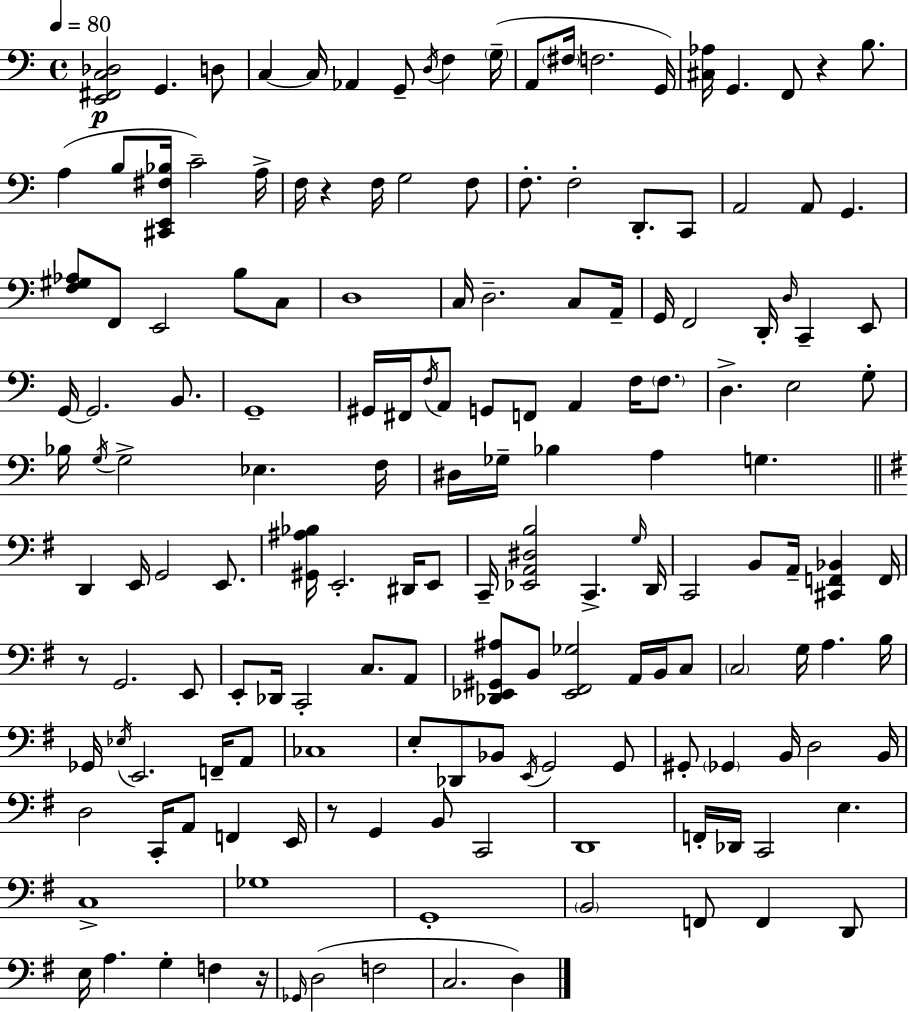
X:1
T:
M:C
L:1/8
Q:1/4=80
K:C clef=bass
!p![E,,^F,,C,_D,]4 G,,3 =D, | C,2- C,/2 _A,,2 !tenuto!G,, {/D,/2} F,2 (!tenuto!G,/2 | A,, ^F,/2 =F,6 G,,/2) | [^C,_A,]/2 G,,3 F,, z2 B,3/2 |
(A,2 B, [^C,,E,,^F,_B,]/2 !tenuto!=C4) !accent!A,/2 | F,/2 z2 F,/2 G,4 F, | .F,3/2 .F,4 .D,,3/2 C,, | A,,4 A,, G,,3 |
[F,^G,_A,] F,, E,,4 B, C, | D,8 | C,/2 !tenuto!D,6 C, !tenuto!A,,/2 | G,,/2 F,,4 .D,,/2 {D,/2} !tenuto!C,,2 E,, |
G,,/2- G,,6 B,,3/2 | !tenuto!G,,8 | ^G,,/2 ^F,,/2 {/=F,/2} A,, =G,, =F,, A,,2 =F,/2 =F,3/2 | !accent!D,3 E,4 .G, |
_B,/2 {/G,/2} !accent!G,4 _E,3 F,/2 | ^D,/2 !tenuto!_G,/2 _B,2 A,2 =G,3 ||
K:G clef=bass
D,,2 E,,/2 G,,4 E,,3/2 | [^G,,^A,_B,]/2 .E,,6 ^D,,/2 E,, | !tenuto!C,,/2 [_E,,A,,^D,B,]4 !accent!C,,3 {G,/2} =D,,/2 | C,,4 B,, !tenuto!A,,/2 [^C,,=F,,_B,,]2 =F,,/2 |
z G,,6 E,, | .E,, _D,,/2 .C,,4 C,3/2 A,, | [_D,,_E,,^G,,^A,] B,, [_E,,F,,_G,]4 =A,,/2 B,,/2 C, | C,4 G,/2 A,3 B,/2 |
_G,,/2 {/_E,/2} =E,,6 !tenuto!=F,,/2 A,, | _C,8 | .E, _D,, _B,, {/E,,/2} G,,4 G,, | .^G,, _G,,2 B,,/2 D,4 B,,/2 |
D,4 .C,,/2 A,, =F,,2 E,,/2 | z G,,2 B,, C,,4 | D,,8 | .=F,,/2 _D,,/2 C,,4 E,3 |
!accent!C,8 | _G,8 | .G,,8 | B,,4 =F,, =F,,2 D,, |
E,/2 A,3 .G,2 =F,2 z/2 | {_G,,/2} (D,4 =F,4 | C,6 D,2) |]